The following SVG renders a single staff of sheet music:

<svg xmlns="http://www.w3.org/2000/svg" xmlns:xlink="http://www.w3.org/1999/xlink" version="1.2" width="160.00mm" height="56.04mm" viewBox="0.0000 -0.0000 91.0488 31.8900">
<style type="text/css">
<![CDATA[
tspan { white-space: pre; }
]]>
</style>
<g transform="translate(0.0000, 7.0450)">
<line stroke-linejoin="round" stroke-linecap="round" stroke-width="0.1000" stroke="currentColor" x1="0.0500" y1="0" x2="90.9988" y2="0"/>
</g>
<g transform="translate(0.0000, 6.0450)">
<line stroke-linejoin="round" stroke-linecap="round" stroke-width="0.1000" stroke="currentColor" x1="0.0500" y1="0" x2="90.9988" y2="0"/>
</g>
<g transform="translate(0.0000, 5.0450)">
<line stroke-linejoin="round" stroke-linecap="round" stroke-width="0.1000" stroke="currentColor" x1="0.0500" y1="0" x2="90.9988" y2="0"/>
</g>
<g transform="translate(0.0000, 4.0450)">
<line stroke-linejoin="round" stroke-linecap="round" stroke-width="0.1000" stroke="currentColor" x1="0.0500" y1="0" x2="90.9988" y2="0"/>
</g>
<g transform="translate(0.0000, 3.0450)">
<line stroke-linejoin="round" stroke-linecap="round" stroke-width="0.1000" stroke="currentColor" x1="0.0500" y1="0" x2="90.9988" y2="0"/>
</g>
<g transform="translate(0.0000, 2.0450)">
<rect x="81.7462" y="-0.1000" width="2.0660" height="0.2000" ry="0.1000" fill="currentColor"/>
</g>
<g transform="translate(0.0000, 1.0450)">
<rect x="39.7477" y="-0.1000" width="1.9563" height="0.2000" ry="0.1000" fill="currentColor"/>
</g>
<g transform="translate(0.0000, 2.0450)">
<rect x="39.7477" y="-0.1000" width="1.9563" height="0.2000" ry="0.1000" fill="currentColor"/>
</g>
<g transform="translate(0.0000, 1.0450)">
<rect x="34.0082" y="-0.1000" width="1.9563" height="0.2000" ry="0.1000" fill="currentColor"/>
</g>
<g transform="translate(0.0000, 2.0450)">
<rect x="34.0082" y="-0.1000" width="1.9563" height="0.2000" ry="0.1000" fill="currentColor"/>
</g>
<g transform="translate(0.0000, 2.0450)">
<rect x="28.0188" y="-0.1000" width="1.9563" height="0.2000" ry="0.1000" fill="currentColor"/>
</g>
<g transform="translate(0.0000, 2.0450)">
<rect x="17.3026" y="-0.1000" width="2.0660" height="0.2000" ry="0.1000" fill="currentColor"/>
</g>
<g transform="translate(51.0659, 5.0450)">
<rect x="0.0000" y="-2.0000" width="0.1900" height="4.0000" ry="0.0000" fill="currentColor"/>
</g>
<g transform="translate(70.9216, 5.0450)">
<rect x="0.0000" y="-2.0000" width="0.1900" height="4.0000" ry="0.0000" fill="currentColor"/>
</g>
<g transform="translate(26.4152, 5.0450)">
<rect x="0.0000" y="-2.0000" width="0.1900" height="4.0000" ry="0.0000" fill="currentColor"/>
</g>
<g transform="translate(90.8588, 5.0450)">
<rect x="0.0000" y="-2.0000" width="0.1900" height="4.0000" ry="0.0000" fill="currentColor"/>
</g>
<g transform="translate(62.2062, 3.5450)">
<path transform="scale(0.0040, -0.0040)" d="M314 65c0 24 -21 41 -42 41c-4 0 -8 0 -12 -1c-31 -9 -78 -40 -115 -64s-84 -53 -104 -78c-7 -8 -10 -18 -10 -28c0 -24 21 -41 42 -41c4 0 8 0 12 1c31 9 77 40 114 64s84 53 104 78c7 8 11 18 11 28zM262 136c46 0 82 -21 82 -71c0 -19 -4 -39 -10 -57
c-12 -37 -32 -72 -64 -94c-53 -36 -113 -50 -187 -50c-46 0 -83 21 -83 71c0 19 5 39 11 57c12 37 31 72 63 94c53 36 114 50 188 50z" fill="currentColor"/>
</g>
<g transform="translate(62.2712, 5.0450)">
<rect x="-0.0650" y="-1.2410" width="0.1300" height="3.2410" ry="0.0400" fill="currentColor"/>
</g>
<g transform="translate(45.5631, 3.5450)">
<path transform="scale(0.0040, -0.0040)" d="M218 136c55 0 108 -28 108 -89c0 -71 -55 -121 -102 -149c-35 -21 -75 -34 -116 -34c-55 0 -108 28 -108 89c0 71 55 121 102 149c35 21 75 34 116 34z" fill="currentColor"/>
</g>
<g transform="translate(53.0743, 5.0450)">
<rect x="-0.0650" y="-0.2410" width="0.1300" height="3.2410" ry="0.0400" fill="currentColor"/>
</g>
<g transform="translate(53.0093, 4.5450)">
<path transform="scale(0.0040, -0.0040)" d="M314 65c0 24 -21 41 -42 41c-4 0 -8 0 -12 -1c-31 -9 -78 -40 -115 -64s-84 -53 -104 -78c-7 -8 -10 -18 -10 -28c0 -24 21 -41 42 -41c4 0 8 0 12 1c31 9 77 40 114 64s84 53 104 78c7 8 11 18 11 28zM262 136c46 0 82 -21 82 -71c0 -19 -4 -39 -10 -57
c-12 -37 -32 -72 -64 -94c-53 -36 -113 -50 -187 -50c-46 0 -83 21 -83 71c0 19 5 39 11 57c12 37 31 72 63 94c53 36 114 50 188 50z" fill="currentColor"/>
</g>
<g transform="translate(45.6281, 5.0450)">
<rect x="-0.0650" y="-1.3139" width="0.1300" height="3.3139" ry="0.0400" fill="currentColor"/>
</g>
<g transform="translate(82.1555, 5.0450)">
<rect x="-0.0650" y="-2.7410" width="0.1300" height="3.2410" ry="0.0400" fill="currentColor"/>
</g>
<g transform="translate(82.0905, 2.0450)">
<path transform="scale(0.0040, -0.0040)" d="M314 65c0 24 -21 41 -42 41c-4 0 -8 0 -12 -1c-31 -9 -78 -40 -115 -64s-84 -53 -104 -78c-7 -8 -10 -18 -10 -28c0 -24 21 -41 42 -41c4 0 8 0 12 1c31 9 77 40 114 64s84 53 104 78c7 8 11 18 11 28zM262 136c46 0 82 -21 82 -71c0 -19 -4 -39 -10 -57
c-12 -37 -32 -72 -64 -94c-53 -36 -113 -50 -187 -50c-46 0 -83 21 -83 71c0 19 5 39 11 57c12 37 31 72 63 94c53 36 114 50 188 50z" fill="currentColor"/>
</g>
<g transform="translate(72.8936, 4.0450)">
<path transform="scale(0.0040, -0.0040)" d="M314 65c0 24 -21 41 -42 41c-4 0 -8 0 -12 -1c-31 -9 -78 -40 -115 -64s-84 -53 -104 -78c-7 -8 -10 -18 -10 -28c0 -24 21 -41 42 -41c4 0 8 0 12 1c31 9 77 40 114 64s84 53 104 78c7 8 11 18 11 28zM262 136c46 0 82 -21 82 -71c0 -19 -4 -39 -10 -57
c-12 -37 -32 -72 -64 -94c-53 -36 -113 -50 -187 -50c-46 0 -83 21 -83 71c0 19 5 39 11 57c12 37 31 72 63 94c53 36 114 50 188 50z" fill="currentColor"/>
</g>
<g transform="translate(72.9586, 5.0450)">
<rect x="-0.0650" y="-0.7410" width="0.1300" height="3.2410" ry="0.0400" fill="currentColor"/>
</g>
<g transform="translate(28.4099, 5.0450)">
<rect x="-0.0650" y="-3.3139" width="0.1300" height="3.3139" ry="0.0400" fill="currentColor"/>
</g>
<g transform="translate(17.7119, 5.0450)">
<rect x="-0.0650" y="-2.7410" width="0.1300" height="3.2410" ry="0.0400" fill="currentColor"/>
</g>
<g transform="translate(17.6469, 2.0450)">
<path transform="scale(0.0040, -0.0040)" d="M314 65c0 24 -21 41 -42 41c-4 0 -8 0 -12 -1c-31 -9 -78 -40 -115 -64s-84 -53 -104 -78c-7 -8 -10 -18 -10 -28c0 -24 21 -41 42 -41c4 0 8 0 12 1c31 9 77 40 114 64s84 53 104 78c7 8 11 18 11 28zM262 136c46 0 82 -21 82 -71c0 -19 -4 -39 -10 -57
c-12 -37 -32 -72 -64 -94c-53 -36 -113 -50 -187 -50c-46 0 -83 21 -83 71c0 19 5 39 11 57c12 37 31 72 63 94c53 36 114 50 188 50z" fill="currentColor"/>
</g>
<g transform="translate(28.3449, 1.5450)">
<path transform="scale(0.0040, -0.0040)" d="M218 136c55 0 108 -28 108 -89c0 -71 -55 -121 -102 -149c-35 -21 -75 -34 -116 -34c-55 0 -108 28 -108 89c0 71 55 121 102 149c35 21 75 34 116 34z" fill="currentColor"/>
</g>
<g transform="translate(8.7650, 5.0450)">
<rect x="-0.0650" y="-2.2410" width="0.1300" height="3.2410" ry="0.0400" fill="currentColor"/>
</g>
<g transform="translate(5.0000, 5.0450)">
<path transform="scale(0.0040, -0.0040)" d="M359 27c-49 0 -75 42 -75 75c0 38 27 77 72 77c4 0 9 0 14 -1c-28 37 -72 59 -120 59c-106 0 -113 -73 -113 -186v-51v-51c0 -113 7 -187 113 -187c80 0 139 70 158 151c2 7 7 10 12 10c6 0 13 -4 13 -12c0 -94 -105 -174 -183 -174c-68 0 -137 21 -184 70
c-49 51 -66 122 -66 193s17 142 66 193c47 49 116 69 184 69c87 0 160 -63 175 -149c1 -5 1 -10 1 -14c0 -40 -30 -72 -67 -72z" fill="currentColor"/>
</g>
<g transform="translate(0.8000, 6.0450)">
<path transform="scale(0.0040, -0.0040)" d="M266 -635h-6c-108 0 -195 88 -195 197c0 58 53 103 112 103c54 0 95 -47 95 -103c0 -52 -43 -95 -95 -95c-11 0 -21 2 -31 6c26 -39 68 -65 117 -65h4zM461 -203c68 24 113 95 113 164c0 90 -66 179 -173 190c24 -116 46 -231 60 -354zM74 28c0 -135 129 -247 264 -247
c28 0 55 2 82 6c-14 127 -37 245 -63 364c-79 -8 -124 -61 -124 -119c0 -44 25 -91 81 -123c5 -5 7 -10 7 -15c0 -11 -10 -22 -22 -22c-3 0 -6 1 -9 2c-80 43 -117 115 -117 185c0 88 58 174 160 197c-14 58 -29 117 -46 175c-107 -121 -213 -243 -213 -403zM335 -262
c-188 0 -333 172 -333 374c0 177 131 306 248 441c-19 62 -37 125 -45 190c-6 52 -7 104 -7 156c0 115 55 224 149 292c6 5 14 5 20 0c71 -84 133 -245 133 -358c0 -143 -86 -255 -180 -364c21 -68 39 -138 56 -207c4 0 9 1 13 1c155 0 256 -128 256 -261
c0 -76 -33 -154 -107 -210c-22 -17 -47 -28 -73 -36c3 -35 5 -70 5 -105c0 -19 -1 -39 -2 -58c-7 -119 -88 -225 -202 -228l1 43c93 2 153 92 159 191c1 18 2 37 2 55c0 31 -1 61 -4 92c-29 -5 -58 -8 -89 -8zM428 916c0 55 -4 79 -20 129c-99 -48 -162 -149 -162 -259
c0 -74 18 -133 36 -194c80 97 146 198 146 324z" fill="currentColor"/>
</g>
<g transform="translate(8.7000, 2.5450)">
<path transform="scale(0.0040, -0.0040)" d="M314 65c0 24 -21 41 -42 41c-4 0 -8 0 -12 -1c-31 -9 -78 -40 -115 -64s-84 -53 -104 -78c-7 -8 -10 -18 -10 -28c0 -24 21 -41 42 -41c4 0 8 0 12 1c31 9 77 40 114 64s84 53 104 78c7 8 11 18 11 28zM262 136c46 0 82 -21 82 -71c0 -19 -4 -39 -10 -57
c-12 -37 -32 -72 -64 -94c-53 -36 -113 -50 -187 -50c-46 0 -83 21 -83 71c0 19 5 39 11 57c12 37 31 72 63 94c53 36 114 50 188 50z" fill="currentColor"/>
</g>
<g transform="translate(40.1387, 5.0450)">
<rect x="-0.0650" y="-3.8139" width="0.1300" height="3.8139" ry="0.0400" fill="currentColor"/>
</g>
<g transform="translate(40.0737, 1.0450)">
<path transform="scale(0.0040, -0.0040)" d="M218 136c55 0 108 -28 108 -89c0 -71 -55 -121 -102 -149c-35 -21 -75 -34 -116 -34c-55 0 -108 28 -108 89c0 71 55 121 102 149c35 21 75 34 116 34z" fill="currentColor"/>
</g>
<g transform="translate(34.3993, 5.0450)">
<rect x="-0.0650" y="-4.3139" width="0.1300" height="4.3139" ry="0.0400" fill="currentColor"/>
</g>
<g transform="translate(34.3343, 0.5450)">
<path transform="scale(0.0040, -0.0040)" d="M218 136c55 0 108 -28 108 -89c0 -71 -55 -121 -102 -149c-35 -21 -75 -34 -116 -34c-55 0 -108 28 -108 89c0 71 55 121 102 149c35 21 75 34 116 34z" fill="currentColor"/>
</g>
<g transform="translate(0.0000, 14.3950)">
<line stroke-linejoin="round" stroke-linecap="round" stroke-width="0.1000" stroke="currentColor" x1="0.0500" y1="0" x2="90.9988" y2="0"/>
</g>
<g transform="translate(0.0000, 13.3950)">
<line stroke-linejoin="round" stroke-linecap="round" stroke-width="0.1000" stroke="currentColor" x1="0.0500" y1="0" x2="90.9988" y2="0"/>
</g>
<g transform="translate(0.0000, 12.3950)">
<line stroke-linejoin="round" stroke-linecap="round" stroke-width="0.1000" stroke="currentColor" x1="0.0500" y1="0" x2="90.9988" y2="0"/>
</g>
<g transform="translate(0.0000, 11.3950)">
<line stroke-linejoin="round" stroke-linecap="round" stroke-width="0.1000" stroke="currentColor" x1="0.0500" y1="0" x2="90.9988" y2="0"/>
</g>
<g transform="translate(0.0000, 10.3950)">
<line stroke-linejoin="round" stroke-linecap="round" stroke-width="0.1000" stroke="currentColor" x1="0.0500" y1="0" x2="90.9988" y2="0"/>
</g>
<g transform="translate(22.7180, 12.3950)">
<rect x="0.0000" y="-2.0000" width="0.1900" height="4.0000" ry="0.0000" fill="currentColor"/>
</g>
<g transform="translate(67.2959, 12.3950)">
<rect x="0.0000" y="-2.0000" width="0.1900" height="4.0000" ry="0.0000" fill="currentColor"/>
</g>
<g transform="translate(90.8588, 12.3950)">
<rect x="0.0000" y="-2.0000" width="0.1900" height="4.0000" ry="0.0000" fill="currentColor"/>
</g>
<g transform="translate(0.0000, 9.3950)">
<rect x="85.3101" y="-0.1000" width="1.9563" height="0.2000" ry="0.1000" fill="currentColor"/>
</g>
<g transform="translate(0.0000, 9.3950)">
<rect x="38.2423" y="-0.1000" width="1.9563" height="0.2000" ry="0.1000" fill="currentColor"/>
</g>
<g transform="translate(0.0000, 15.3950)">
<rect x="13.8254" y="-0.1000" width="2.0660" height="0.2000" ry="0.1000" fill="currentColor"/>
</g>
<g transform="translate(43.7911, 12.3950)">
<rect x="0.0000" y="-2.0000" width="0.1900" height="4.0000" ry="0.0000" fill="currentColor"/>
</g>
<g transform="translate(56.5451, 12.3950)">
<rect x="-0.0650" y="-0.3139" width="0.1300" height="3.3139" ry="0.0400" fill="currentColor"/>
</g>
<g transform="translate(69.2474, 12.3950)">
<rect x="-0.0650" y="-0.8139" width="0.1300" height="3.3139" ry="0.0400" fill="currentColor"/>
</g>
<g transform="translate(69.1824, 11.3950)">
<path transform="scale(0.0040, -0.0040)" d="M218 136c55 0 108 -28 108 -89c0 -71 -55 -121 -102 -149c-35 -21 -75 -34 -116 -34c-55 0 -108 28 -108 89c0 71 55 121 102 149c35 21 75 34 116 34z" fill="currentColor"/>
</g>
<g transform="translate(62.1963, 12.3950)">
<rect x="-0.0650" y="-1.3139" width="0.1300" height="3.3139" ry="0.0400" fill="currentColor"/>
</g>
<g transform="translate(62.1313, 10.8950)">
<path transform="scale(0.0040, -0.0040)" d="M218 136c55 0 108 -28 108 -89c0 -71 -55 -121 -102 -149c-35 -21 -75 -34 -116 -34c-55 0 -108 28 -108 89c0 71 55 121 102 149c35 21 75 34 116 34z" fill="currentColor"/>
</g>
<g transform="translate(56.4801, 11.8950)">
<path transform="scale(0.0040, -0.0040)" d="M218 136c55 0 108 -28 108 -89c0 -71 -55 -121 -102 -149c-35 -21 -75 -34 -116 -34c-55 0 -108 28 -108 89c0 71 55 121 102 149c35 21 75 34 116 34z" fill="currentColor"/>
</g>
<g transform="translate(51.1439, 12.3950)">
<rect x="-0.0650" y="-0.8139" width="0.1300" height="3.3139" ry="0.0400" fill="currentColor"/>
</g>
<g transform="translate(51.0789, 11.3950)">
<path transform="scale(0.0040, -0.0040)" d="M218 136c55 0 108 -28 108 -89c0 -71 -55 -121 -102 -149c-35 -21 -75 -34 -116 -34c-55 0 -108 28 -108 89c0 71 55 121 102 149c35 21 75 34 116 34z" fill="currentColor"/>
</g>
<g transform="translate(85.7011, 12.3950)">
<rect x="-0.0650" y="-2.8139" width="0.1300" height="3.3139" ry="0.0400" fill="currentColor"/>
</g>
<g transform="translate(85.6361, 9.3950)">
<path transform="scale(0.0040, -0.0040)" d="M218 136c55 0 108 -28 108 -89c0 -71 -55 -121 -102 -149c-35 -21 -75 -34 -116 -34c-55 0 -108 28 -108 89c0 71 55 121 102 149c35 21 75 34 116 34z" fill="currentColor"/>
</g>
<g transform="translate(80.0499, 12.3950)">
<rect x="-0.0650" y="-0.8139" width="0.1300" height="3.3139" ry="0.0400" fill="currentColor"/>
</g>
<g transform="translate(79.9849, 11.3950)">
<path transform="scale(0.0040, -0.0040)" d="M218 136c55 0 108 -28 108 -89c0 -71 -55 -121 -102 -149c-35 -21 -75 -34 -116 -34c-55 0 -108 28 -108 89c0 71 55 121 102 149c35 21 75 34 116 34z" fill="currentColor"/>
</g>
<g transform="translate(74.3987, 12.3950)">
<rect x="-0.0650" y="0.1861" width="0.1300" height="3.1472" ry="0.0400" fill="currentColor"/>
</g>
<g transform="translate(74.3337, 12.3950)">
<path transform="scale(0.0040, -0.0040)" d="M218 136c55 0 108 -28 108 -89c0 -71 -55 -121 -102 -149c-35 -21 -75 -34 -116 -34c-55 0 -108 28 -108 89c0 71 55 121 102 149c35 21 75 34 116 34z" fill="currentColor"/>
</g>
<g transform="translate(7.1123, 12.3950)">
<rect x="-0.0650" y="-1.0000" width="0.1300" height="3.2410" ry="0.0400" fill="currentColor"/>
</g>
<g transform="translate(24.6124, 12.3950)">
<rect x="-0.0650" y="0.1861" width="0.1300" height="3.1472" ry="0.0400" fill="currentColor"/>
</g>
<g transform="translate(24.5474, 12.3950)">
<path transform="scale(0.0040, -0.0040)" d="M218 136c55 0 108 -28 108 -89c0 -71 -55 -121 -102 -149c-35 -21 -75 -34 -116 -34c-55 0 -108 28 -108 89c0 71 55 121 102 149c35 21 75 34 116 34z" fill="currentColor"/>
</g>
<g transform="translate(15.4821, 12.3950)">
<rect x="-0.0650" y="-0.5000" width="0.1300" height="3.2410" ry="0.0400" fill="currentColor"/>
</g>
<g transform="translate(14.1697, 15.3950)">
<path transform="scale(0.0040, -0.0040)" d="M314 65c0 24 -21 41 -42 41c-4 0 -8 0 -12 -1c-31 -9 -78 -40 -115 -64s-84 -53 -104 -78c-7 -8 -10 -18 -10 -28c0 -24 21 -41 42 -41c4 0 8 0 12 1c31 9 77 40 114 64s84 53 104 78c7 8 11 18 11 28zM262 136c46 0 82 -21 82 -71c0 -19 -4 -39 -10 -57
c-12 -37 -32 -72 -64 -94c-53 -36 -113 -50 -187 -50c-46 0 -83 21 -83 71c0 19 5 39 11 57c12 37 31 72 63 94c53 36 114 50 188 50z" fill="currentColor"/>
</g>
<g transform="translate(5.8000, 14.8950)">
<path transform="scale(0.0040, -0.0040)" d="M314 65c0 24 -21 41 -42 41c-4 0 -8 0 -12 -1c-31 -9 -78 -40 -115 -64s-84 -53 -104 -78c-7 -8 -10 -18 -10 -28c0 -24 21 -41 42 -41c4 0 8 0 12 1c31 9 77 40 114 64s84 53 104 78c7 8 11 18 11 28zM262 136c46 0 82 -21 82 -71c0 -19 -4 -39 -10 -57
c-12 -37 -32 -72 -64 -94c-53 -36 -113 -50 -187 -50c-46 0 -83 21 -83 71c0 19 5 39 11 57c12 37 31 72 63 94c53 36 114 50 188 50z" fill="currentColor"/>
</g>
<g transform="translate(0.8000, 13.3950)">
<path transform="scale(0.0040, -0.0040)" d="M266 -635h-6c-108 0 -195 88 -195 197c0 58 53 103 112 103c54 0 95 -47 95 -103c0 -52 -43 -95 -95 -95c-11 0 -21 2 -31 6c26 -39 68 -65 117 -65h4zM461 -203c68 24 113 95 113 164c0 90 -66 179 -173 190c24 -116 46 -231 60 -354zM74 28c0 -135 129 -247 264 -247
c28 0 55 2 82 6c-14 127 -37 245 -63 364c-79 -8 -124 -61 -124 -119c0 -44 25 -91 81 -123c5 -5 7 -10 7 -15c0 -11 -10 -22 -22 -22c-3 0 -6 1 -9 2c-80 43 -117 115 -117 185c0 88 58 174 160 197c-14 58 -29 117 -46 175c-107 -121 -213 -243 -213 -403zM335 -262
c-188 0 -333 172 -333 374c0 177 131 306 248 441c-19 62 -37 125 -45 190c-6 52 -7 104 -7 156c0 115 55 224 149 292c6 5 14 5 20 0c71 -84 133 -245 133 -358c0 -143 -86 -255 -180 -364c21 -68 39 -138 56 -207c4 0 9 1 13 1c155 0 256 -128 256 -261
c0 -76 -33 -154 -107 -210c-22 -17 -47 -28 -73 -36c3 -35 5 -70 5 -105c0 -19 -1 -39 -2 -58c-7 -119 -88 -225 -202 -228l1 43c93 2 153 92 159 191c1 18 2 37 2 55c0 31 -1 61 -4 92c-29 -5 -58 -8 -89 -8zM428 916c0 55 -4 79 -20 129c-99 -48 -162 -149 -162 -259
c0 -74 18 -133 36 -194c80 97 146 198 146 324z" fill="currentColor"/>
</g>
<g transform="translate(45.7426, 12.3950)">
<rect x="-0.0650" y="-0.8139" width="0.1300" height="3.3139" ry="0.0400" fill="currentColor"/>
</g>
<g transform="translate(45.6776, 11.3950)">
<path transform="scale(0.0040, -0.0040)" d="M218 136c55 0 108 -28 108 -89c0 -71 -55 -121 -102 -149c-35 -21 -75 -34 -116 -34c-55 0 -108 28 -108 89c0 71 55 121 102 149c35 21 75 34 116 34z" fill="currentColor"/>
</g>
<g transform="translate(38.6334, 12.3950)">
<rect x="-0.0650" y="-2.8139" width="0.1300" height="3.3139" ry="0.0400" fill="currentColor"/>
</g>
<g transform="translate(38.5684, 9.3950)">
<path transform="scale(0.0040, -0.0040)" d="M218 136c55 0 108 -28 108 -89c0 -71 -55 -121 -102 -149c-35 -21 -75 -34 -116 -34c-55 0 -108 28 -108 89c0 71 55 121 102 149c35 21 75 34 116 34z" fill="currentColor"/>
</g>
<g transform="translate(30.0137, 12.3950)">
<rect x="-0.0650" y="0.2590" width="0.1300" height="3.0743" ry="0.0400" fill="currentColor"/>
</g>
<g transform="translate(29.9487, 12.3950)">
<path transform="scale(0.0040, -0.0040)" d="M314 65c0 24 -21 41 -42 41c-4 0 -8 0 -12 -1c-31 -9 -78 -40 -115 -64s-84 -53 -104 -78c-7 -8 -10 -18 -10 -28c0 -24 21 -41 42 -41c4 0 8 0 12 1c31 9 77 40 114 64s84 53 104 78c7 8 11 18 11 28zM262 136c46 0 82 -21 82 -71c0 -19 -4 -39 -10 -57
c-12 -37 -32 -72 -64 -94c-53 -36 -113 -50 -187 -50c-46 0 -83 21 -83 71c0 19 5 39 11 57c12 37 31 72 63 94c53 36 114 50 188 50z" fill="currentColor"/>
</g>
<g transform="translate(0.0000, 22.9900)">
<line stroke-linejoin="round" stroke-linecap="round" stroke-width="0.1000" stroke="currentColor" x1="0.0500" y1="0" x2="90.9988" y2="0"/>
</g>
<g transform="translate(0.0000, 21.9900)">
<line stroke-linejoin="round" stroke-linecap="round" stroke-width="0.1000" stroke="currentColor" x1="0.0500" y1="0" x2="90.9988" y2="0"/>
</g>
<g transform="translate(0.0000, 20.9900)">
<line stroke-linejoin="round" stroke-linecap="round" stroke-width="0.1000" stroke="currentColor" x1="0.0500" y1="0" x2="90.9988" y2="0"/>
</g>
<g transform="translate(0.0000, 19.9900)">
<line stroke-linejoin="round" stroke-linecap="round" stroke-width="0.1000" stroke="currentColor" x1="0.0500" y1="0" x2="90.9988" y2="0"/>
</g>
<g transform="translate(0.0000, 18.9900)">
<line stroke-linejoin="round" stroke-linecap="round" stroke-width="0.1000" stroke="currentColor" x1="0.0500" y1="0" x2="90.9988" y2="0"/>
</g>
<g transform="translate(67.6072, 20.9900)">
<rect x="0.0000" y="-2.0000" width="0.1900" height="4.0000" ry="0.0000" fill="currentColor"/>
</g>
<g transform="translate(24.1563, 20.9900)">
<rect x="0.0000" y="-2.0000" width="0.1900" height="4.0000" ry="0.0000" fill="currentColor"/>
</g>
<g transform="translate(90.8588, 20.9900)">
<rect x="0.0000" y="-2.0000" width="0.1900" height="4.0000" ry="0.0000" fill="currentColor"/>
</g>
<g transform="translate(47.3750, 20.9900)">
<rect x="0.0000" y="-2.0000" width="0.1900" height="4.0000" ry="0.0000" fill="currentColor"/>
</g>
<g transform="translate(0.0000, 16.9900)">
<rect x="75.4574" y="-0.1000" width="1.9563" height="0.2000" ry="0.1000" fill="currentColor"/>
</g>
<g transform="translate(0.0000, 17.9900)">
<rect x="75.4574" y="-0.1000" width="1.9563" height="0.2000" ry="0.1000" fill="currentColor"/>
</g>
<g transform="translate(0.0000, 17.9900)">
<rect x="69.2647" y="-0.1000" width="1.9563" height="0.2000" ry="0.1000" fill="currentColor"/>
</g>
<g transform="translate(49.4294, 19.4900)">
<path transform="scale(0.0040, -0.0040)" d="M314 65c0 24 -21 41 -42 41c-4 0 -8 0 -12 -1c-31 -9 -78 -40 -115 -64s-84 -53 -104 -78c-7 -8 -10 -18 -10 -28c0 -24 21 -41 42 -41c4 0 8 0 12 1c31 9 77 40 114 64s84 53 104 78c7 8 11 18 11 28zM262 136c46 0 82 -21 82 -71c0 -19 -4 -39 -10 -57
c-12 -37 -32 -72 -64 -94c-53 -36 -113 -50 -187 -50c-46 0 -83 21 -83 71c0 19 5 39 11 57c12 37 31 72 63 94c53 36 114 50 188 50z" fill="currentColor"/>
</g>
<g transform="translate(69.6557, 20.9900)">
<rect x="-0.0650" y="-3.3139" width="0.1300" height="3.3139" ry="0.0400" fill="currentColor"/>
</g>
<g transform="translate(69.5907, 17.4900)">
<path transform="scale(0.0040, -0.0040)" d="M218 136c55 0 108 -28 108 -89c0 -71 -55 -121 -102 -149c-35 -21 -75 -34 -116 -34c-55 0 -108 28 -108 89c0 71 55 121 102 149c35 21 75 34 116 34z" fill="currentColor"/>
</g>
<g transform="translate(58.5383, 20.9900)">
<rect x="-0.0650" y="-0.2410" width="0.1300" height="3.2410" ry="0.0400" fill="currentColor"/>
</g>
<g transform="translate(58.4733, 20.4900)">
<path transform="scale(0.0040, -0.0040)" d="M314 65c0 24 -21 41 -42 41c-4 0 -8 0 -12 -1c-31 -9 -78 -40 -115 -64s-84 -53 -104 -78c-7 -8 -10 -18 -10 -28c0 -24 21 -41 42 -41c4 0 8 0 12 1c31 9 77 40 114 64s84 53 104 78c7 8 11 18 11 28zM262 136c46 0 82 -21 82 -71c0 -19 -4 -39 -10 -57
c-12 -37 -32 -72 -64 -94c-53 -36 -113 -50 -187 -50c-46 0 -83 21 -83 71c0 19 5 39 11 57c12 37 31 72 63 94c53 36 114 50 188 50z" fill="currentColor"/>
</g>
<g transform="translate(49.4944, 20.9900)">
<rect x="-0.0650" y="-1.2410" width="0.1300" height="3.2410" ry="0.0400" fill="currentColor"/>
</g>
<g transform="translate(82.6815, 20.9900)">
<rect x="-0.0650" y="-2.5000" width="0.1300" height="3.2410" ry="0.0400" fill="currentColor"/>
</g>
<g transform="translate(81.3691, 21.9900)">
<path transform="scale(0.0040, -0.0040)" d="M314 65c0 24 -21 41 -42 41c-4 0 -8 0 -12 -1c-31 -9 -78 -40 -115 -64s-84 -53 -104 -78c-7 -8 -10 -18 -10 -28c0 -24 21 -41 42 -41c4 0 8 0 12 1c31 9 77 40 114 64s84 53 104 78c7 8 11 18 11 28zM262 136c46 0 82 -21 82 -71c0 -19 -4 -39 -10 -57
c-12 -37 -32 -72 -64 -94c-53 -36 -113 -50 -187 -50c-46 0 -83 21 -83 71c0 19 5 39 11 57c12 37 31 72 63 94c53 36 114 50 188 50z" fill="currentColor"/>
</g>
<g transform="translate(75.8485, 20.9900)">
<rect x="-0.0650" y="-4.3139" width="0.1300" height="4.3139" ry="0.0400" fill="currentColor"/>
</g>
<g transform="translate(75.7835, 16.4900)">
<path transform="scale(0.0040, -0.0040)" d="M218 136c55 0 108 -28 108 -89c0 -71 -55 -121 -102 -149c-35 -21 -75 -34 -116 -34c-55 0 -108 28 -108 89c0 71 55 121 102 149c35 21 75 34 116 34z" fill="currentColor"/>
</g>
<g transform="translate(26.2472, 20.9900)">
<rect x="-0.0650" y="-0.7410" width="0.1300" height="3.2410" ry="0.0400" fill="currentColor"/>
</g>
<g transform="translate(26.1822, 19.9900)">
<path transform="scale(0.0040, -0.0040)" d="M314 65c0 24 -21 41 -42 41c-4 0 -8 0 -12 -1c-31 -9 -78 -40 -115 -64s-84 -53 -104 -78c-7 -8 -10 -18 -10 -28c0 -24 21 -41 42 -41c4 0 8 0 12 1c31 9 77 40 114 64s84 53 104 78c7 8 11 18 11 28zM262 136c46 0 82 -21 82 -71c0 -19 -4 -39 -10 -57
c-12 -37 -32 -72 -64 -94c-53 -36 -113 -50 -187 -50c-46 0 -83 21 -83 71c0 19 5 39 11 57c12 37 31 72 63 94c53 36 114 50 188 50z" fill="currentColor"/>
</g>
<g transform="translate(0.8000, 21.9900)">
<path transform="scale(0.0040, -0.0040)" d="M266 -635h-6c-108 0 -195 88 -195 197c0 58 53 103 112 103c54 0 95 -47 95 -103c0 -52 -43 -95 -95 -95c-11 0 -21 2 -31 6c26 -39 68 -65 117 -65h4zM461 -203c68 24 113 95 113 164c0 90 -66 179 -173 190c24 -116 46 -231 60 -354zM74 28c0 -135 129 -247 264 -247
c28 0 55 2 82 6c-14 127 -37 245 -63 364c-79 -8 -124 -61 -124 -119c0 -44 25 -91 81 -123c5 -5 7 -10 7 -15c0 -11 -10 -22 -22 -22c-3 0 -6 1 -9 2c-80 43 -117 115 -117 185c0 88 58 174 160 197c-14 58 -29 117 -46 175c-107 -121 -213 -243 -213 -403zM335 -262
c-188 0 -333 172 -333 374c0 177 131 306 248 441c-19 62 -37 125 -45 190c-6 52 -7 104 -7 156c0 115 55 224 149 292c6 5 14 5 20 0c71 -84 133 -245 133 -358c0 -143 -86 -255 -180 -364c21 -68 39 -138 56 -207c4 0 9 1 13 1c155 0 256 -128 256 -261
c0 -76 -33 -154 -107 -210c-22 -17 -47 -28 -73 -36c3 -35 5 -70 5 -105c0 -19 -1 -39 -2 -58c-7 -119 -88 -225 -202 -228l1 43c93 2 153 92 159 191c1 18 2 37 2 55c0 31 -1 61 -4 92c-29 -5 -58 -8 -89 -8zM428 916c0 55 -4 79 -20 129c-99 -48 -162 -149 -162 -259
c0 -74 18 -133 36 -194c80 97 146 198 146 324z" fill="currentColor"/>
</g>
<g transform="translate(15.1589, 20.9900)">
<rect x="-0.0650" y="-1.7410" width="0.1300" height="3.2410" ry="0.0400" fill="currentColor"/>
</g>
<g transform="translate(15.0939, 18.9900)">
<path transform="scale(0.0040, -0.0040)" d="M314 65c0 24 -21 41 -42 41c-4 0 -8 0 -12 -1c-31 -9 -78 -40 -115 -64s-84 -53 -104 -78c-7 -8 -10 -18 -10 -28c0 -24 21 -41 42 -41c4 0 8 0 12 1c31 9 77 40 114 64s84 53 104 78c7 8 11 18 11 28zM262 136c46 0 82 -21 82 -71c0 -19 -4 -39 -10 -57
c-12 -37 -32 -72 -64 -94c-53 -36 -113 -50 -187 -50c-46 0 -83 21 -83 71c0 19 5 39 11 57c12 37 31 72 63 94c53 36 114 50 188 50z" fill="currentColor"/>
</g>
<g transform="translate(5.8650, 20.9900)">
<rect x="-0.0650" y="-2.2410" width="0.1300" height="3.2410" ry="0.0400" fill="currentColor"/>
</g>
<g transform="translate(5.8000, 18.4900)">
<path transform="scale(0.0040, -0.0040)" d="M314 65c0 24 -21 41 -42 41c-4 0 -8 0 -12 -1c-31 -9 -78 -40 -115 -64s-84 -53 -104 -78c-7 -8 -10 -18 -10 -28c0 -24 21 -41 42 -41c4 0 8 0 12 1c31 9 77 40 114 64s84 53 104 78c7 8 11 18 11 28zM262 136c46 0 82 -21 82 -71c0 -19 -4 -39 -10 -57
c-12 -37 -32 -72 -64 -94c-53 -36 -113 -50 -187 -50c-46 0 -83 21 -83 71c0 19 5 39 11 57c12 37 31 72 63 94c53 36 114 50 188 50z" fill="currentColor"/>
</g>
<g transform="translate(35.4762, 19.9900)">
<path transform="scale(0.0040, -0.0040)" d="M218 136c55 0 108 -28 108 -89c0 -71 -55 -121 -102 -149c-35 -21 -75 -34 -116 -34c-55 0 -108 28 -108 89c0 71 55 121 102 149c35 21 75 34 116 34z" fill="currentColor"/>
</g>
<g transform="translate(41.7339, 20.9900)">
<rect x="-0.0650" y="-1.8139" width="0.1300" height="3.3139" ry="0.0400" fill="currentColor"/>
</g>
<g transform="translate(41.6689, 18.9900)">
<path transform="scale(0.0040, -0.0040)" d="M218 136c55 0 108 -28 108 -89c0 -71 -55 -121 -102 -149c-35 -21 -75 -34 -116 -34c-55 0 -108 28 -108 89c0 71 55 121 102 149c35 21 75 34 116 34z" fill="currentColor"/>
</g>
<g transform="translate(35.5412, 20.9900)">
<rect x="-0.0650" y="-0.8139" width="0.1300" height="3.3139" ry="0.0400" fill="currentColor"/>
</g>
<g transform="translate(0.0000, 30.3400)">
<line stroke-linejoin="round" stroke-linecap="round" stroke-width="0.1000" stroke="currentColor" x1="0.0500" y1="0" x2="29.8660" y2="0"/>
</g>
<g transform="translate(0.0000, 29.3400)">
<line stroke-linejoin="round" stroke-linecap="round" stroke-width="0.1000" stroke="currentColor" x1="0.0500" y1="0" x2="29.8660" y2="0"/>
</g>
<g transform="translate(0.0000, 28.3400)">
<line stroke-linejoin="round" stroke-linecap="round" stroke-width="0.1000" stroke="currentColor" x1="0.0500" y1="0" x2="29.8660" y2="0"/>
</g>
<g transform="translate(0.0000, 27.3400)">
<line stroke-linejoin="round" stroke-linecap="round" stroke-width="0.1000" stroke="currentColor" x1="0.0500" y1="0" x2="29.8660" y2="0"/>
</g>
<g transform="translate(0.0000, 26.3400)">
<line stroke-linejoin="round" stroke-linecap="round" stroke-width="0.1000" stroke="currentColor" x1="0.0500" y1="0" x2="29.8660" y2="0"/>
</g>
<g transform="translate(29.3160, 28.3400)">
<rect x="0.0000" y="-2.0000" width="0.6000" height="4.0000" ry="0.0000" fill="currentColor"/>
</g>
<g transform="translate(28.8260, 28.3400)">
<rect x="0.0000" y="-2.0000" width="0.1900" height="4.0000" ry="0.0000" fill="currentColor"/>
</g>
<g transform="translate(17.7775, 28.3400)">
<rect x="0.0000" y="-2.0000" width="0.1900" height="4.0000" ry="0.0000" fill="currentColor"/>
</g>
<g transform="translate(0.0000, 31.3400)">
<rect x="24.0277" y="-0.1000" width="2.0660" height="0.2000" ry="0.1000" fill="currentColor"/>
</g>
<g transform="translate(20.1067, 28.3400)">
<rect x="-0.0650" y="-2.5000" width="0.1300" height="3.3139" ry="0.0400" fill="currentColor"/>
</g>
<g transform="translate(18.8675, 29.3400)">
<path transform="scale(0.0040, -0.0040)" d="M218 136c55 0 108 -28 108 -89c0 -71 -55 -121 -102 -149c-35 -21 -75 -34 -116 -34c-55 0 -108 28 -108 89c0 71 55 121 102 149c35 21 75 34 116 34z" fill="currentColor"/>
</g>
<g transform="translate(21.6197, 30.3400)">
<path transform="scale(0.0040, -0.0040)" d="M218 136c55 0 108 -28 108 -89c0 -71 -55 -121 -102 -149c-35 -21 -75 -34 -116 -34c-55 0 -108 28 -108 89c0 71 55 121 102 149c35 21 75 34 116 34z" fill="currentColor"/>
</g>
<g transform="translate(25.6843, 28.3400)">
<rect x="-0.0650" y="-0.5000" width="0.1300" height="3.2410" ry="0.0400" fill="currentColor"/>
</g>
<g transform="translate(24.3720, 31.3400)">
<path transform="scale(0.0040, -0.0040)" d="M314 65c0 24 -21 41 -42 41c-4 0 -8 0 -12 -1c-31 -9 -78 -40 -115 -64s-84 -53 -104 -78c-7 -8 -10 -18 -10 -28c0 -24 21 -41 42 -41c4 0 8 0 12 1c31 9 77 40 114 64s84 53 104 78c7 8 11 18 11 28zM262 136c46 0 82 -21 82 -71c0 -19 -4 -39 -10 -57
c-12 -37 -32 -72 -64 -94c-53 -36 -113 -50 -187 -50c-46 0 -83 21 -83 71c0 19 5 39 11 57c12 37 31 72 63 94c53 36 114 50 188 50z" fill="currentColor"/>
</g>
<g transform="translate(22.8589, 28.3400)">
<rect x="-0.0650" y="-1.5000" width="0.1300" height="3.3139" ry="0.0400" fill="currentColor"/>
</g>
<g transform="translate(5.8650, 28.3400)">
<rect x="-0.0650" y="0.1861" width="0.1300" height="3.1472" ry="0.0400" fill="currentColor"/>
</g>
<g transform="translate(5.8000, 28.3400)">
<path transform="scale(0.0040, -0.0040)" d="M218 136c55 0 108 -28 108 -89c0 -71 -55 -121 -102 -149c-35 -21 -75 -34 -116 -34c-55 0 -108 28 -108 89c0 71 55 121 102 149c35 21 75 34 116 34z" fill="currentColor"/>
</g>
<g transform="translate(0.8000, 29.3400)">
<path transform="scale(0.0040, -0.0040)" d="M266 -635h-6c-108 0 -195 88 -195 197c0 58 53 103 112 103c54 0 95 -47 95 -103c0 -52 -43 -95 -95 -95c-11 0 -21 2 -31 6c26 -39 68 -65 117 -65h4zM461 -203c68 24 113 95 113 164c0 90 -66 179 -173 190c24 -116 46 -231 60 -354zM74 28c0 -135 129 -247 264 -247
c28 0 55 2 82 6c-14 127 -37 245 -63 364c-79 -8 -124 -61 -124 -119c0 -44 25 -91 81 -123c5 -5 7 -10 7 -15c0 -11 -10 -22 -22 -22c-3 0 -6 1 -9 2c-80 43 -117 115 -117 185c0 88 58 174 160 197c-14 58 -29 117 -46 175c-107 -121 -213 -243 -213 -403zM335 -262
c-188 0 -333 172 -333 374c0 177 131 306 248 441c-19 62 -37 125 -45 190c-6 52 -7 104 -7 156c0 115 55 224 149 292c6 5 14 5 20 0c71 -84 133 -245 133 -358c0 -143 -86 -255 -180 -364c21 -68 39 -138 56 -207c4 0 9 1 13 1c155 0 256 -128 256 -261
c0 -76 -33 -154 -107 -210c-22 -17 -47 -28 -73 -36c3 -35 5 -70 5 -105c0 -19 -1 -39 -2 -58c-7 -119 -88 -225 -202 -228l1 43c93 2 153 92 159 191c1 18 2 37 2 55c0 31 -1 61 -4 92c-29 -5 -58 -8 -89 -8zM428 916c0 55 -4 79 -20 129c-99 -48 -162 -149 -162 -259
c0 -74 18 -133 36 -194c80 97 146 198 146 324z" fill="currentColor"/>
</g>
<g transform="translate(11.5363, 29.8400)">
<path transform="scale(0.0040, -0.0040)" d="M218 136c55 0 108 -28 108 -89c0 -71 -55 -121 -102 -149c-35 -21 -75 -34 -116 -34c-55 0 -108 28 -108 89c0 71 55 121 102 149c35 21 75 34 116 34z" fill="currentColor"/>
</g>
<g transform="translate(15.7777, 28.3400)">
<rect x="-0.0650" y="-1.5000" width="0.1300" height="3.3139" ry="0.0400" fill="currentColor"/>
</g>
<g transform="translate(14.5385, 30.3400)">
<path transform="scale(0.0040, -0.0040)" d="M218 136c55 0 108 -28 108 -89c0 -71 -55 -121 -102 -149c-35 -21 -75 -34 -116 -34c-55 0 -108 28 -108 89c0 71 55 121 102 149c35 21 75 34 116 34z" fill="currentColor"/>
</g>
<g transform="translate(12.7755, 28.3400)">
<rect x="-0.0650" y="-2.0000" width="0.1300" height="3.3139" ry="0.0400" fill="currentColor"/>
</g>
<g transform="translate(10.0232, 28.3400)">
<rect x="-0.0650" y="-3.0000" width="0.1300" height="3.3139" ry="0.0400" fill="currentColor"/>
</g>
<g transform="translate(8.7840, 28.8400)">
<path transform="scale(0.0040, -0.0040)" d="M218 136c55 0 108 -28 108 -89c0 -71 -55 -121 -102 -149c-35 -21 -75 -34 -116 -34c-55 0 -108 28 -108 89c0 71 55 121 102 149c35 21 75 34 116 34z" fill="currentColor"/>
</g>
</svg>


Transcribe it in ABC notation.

X:1
T:
M:C
L:1/8
K:C
g4 a4 | b2 d'2 c'2 e2 | c4 e4 | d4 a4 |
D4 C4 | B2 B4 a2 | d2 d2 c2 e2 | d2 B2 d2 a2 |
g4 f4 | d4 d2 f2 | e4 c4 | b2 d'2 G4 |
B2 A2 F2 E2 | G2 E2 C4 |]